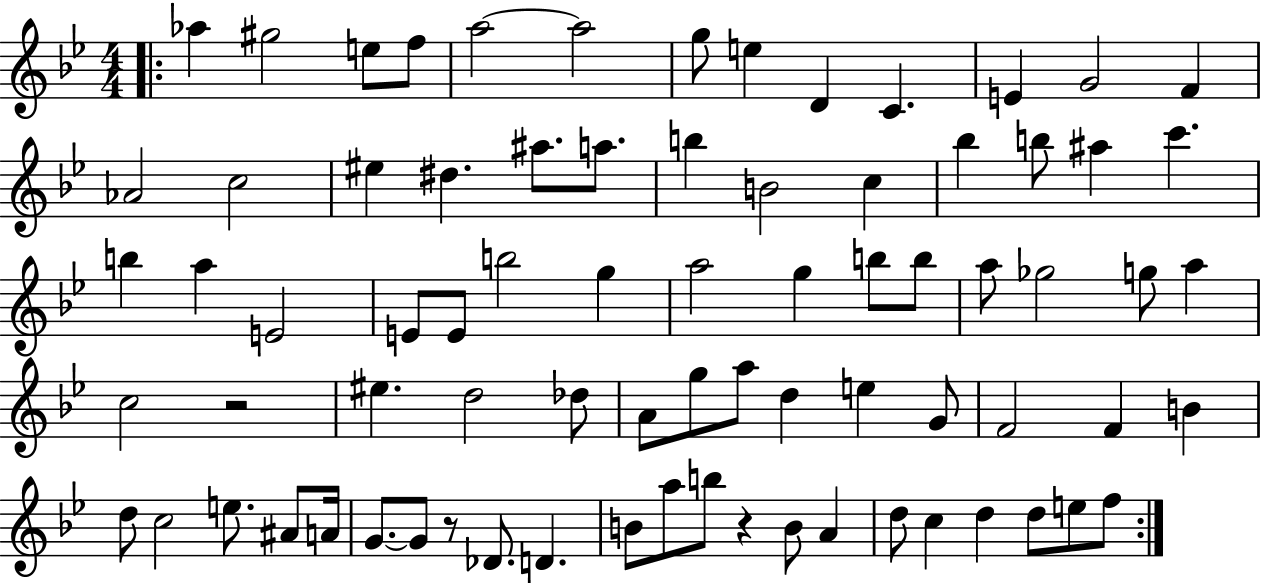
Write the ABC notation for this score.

X:1
T:
M:4/4
L:1/8
K:Bb
|: _a2 ^g4 =e f | a4- a4 | g =e2 D2 C3 | =E2 G4 F2 |
_A4 c4 | ^e2 ^d3 ^a3/2 =a3/2 | =b2 =B4 c2 | b2 =b ^a2 c'3 |
=b2 a2 =E4 | =E =E =b4 g2 | a4 g2 =b =b | a _g4 =g a2 |
c4 z4 | ^e3 d4 _d | A g a d2 =e2 G | F4 F2 =B2 |
d c4 =e3/2 ^A =A/2 | G3/2- G z _D3/2 =D3 | =B a =b z2 =B A2 | d c2 d2 d =e f :|